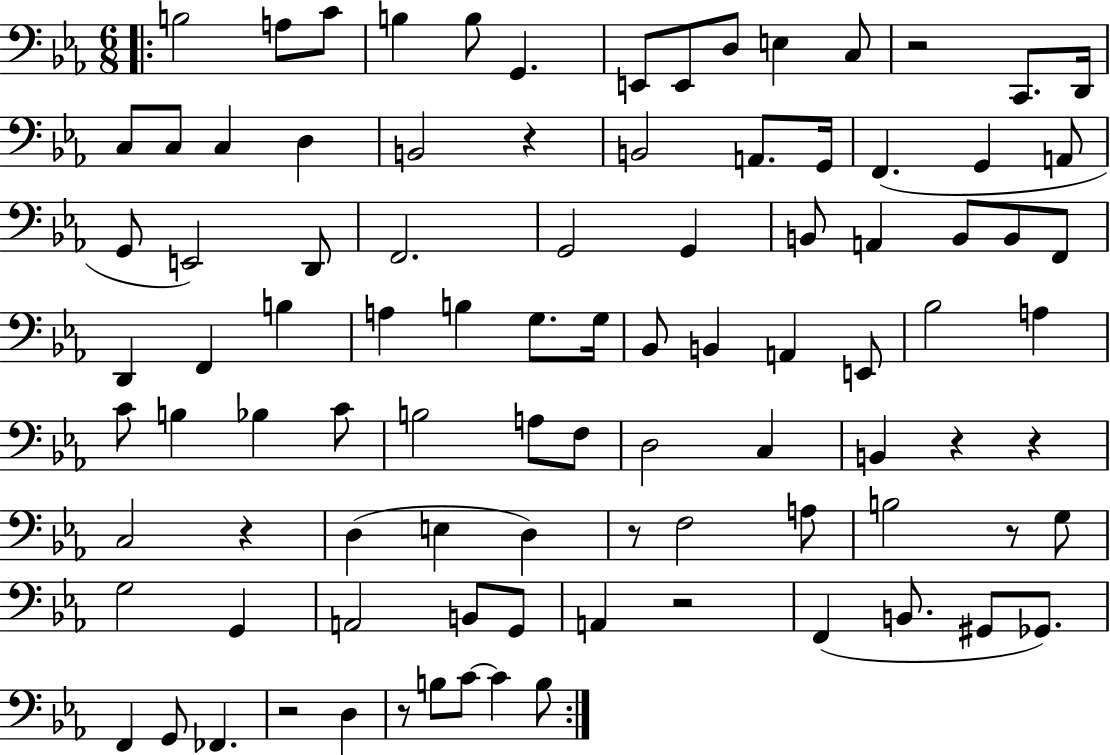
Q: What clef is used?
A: bass